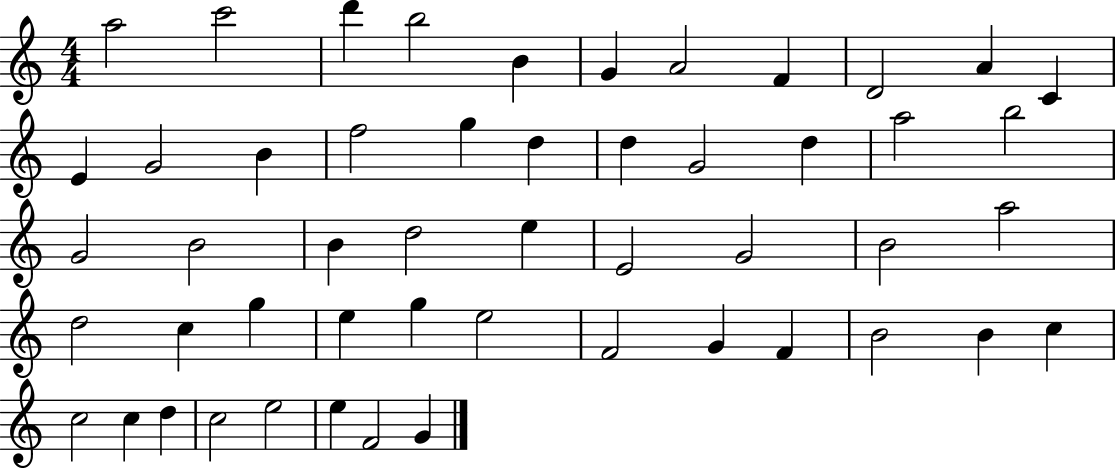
{
  \clef treble
  \numericTimeSignature
  \time 4/4
  \key c \major
  a''2 c'''2 | d'''4 b''2 b'4 | g'4 a'2 f'4 | d'2 a'4 c'4 | \break e'4 g'2 b'4 | f''2 g''4 d''4 | d''4 g'2 d''4 | a''2 b''2 | \break g'2 b'2 | b'4 d''2 e''4 | e'2 g'2 | b'2 a''2 | \break d''2 c''4 g''4 | e''4 g''4 e''2 | f'2 g'4 f'4 | b'2 b'4 c''4 | \break c''2 c''4 d''4 | c''2 e''2 | e''4 f'2 g'4 | \bar "|."
}